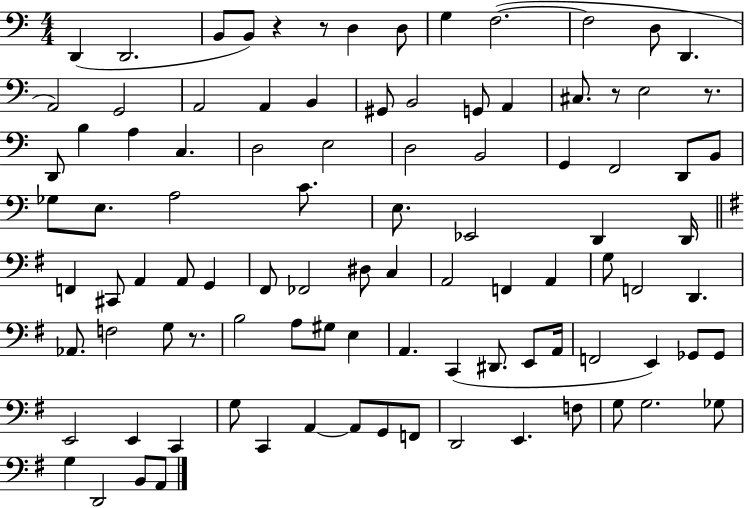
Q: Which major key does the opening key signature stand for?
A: C major